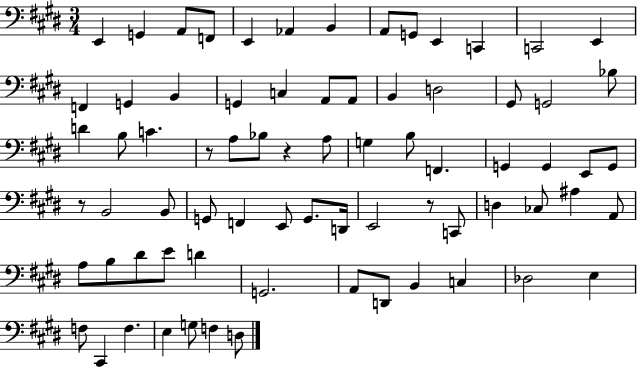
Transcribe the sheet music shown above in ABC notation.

X:1
T:
M:3/4
L:1/8
K:E clef=bass
E,,2 =G,,2 A,, =F,, | E,,2 _A,,2 B,,2 | A,, =G,, E,,2 =C,,2 | =C,,4 E,,2 |
=F,,2 =G,,2 B,,2 | =G,,2 =C,2 A,, A,, | B,,2 =D,4 | G,, =G,,4 _B, |
=D2 B, =C3 | z A, _B, z2 A, | =G,2 B, =F,,3 | =G,,2 =G,,2 E,, =G,, |
z B,,4 B,, | =G,, =F,,2 E,, =G,,3/2 =D,,/2 | E,,4 z =C,, | =D,2 _C, ^A,2 =A,, |
A, B, D E =D2 | =G,,6 | A,, =D,, B,,2 =C,2 | _D,4 E,2 |
=F, C,,2 =F,3 | E,2 =G, =F,2 =D, |]